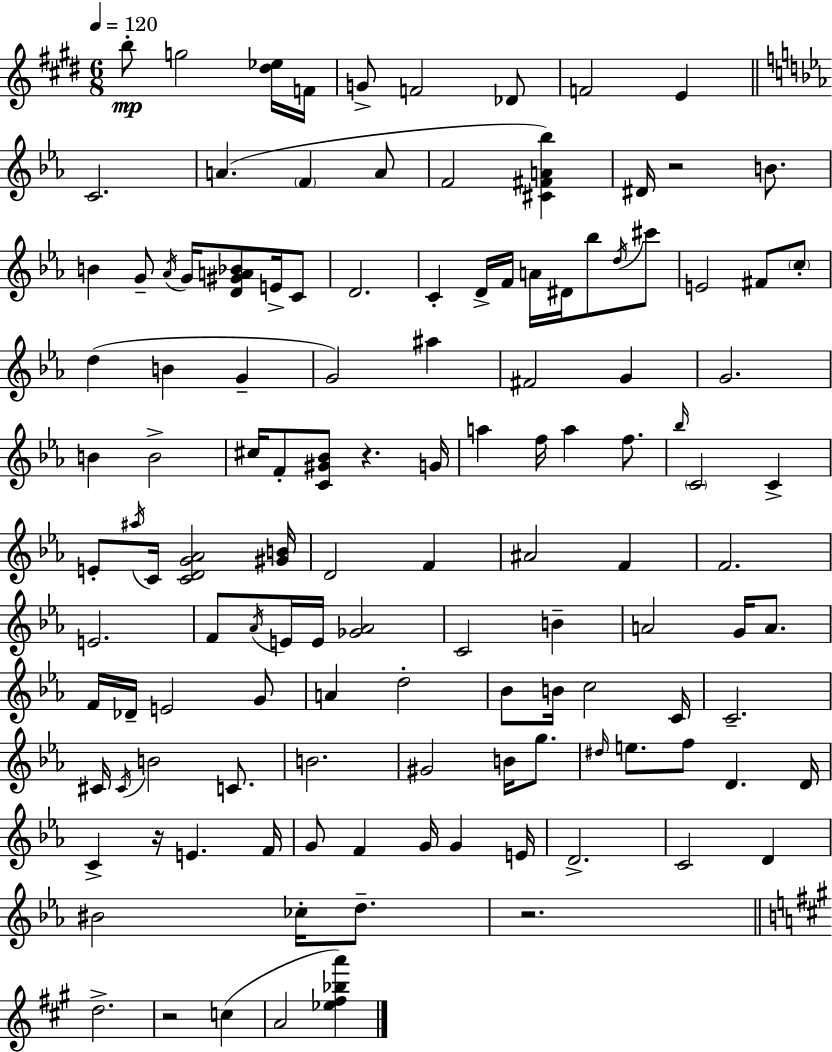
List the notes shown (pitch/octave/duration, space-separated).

B5/e G5/h [D#5,Eb5]/s F4/s G4/e F4/h Db4/e F4/h E4/q C4/h. A4/q. F4/q A4/e F4/h [C#4,F#4,A4,Bb5]/q D#4/s R/h B4/e. B4/q G4/e {Ab4/s} G4/s [D4,G#4,A4,Bb4]/e E4/s C4/e D4/h. C4/q D4/s F4/s A4/s D#4/s Bb5/e {D5/s} C#6/e E4/h F#4/e C5/e D5/q B4/q G4/q G4/h A#5/q F#4/h G4/q G4/h. B4/q B4/h C#5/s F4/e [C4,G#4,Bb4]/e R/q. G4/s A5/q F5/s A5/q F5/e. {Bb5/s} C4/h C4/q E4/e {A#5/s} C4/s [C4,D4,G4,Ab4]/h [G#4,B4]/s D4/h F4/q A#4/h F4/q F4/h. E4/h. F4/e {Ab4/s} E4/s E4/s [Gb4,Ab4]/h C4/h B4/q A4/h G4/s A4/e. F4/s Db4/s E4/h G4/e A4/q D5/h Bb4/e B4/s C5/h C4/s C4/h. C#4/s {C#4/s} B4/h C4/e. B4/h. G#4/h B4/s G5/e. {D#5/s} E5/e. F5/e D4/q. D4/s C4/q R/s E4/q. F4/s G4/e F4/q G4/s G4/q E4/s D4/h. C4/h D4/q B#4/h Cb5/s D5/e. R/h. D5/h. R/h C5/q A4/h [Eb5,F#5,Bb5,A6]/q